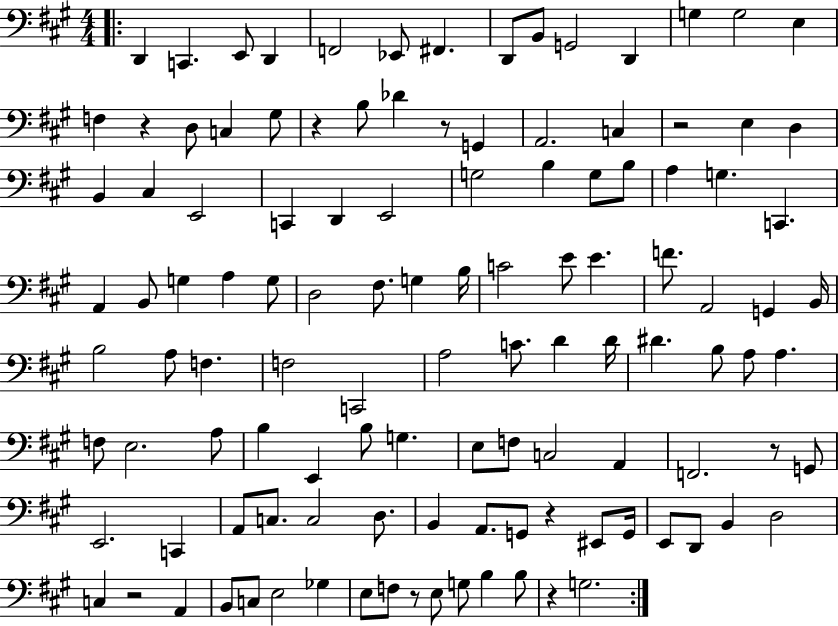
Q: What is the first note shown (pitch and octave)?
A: D2